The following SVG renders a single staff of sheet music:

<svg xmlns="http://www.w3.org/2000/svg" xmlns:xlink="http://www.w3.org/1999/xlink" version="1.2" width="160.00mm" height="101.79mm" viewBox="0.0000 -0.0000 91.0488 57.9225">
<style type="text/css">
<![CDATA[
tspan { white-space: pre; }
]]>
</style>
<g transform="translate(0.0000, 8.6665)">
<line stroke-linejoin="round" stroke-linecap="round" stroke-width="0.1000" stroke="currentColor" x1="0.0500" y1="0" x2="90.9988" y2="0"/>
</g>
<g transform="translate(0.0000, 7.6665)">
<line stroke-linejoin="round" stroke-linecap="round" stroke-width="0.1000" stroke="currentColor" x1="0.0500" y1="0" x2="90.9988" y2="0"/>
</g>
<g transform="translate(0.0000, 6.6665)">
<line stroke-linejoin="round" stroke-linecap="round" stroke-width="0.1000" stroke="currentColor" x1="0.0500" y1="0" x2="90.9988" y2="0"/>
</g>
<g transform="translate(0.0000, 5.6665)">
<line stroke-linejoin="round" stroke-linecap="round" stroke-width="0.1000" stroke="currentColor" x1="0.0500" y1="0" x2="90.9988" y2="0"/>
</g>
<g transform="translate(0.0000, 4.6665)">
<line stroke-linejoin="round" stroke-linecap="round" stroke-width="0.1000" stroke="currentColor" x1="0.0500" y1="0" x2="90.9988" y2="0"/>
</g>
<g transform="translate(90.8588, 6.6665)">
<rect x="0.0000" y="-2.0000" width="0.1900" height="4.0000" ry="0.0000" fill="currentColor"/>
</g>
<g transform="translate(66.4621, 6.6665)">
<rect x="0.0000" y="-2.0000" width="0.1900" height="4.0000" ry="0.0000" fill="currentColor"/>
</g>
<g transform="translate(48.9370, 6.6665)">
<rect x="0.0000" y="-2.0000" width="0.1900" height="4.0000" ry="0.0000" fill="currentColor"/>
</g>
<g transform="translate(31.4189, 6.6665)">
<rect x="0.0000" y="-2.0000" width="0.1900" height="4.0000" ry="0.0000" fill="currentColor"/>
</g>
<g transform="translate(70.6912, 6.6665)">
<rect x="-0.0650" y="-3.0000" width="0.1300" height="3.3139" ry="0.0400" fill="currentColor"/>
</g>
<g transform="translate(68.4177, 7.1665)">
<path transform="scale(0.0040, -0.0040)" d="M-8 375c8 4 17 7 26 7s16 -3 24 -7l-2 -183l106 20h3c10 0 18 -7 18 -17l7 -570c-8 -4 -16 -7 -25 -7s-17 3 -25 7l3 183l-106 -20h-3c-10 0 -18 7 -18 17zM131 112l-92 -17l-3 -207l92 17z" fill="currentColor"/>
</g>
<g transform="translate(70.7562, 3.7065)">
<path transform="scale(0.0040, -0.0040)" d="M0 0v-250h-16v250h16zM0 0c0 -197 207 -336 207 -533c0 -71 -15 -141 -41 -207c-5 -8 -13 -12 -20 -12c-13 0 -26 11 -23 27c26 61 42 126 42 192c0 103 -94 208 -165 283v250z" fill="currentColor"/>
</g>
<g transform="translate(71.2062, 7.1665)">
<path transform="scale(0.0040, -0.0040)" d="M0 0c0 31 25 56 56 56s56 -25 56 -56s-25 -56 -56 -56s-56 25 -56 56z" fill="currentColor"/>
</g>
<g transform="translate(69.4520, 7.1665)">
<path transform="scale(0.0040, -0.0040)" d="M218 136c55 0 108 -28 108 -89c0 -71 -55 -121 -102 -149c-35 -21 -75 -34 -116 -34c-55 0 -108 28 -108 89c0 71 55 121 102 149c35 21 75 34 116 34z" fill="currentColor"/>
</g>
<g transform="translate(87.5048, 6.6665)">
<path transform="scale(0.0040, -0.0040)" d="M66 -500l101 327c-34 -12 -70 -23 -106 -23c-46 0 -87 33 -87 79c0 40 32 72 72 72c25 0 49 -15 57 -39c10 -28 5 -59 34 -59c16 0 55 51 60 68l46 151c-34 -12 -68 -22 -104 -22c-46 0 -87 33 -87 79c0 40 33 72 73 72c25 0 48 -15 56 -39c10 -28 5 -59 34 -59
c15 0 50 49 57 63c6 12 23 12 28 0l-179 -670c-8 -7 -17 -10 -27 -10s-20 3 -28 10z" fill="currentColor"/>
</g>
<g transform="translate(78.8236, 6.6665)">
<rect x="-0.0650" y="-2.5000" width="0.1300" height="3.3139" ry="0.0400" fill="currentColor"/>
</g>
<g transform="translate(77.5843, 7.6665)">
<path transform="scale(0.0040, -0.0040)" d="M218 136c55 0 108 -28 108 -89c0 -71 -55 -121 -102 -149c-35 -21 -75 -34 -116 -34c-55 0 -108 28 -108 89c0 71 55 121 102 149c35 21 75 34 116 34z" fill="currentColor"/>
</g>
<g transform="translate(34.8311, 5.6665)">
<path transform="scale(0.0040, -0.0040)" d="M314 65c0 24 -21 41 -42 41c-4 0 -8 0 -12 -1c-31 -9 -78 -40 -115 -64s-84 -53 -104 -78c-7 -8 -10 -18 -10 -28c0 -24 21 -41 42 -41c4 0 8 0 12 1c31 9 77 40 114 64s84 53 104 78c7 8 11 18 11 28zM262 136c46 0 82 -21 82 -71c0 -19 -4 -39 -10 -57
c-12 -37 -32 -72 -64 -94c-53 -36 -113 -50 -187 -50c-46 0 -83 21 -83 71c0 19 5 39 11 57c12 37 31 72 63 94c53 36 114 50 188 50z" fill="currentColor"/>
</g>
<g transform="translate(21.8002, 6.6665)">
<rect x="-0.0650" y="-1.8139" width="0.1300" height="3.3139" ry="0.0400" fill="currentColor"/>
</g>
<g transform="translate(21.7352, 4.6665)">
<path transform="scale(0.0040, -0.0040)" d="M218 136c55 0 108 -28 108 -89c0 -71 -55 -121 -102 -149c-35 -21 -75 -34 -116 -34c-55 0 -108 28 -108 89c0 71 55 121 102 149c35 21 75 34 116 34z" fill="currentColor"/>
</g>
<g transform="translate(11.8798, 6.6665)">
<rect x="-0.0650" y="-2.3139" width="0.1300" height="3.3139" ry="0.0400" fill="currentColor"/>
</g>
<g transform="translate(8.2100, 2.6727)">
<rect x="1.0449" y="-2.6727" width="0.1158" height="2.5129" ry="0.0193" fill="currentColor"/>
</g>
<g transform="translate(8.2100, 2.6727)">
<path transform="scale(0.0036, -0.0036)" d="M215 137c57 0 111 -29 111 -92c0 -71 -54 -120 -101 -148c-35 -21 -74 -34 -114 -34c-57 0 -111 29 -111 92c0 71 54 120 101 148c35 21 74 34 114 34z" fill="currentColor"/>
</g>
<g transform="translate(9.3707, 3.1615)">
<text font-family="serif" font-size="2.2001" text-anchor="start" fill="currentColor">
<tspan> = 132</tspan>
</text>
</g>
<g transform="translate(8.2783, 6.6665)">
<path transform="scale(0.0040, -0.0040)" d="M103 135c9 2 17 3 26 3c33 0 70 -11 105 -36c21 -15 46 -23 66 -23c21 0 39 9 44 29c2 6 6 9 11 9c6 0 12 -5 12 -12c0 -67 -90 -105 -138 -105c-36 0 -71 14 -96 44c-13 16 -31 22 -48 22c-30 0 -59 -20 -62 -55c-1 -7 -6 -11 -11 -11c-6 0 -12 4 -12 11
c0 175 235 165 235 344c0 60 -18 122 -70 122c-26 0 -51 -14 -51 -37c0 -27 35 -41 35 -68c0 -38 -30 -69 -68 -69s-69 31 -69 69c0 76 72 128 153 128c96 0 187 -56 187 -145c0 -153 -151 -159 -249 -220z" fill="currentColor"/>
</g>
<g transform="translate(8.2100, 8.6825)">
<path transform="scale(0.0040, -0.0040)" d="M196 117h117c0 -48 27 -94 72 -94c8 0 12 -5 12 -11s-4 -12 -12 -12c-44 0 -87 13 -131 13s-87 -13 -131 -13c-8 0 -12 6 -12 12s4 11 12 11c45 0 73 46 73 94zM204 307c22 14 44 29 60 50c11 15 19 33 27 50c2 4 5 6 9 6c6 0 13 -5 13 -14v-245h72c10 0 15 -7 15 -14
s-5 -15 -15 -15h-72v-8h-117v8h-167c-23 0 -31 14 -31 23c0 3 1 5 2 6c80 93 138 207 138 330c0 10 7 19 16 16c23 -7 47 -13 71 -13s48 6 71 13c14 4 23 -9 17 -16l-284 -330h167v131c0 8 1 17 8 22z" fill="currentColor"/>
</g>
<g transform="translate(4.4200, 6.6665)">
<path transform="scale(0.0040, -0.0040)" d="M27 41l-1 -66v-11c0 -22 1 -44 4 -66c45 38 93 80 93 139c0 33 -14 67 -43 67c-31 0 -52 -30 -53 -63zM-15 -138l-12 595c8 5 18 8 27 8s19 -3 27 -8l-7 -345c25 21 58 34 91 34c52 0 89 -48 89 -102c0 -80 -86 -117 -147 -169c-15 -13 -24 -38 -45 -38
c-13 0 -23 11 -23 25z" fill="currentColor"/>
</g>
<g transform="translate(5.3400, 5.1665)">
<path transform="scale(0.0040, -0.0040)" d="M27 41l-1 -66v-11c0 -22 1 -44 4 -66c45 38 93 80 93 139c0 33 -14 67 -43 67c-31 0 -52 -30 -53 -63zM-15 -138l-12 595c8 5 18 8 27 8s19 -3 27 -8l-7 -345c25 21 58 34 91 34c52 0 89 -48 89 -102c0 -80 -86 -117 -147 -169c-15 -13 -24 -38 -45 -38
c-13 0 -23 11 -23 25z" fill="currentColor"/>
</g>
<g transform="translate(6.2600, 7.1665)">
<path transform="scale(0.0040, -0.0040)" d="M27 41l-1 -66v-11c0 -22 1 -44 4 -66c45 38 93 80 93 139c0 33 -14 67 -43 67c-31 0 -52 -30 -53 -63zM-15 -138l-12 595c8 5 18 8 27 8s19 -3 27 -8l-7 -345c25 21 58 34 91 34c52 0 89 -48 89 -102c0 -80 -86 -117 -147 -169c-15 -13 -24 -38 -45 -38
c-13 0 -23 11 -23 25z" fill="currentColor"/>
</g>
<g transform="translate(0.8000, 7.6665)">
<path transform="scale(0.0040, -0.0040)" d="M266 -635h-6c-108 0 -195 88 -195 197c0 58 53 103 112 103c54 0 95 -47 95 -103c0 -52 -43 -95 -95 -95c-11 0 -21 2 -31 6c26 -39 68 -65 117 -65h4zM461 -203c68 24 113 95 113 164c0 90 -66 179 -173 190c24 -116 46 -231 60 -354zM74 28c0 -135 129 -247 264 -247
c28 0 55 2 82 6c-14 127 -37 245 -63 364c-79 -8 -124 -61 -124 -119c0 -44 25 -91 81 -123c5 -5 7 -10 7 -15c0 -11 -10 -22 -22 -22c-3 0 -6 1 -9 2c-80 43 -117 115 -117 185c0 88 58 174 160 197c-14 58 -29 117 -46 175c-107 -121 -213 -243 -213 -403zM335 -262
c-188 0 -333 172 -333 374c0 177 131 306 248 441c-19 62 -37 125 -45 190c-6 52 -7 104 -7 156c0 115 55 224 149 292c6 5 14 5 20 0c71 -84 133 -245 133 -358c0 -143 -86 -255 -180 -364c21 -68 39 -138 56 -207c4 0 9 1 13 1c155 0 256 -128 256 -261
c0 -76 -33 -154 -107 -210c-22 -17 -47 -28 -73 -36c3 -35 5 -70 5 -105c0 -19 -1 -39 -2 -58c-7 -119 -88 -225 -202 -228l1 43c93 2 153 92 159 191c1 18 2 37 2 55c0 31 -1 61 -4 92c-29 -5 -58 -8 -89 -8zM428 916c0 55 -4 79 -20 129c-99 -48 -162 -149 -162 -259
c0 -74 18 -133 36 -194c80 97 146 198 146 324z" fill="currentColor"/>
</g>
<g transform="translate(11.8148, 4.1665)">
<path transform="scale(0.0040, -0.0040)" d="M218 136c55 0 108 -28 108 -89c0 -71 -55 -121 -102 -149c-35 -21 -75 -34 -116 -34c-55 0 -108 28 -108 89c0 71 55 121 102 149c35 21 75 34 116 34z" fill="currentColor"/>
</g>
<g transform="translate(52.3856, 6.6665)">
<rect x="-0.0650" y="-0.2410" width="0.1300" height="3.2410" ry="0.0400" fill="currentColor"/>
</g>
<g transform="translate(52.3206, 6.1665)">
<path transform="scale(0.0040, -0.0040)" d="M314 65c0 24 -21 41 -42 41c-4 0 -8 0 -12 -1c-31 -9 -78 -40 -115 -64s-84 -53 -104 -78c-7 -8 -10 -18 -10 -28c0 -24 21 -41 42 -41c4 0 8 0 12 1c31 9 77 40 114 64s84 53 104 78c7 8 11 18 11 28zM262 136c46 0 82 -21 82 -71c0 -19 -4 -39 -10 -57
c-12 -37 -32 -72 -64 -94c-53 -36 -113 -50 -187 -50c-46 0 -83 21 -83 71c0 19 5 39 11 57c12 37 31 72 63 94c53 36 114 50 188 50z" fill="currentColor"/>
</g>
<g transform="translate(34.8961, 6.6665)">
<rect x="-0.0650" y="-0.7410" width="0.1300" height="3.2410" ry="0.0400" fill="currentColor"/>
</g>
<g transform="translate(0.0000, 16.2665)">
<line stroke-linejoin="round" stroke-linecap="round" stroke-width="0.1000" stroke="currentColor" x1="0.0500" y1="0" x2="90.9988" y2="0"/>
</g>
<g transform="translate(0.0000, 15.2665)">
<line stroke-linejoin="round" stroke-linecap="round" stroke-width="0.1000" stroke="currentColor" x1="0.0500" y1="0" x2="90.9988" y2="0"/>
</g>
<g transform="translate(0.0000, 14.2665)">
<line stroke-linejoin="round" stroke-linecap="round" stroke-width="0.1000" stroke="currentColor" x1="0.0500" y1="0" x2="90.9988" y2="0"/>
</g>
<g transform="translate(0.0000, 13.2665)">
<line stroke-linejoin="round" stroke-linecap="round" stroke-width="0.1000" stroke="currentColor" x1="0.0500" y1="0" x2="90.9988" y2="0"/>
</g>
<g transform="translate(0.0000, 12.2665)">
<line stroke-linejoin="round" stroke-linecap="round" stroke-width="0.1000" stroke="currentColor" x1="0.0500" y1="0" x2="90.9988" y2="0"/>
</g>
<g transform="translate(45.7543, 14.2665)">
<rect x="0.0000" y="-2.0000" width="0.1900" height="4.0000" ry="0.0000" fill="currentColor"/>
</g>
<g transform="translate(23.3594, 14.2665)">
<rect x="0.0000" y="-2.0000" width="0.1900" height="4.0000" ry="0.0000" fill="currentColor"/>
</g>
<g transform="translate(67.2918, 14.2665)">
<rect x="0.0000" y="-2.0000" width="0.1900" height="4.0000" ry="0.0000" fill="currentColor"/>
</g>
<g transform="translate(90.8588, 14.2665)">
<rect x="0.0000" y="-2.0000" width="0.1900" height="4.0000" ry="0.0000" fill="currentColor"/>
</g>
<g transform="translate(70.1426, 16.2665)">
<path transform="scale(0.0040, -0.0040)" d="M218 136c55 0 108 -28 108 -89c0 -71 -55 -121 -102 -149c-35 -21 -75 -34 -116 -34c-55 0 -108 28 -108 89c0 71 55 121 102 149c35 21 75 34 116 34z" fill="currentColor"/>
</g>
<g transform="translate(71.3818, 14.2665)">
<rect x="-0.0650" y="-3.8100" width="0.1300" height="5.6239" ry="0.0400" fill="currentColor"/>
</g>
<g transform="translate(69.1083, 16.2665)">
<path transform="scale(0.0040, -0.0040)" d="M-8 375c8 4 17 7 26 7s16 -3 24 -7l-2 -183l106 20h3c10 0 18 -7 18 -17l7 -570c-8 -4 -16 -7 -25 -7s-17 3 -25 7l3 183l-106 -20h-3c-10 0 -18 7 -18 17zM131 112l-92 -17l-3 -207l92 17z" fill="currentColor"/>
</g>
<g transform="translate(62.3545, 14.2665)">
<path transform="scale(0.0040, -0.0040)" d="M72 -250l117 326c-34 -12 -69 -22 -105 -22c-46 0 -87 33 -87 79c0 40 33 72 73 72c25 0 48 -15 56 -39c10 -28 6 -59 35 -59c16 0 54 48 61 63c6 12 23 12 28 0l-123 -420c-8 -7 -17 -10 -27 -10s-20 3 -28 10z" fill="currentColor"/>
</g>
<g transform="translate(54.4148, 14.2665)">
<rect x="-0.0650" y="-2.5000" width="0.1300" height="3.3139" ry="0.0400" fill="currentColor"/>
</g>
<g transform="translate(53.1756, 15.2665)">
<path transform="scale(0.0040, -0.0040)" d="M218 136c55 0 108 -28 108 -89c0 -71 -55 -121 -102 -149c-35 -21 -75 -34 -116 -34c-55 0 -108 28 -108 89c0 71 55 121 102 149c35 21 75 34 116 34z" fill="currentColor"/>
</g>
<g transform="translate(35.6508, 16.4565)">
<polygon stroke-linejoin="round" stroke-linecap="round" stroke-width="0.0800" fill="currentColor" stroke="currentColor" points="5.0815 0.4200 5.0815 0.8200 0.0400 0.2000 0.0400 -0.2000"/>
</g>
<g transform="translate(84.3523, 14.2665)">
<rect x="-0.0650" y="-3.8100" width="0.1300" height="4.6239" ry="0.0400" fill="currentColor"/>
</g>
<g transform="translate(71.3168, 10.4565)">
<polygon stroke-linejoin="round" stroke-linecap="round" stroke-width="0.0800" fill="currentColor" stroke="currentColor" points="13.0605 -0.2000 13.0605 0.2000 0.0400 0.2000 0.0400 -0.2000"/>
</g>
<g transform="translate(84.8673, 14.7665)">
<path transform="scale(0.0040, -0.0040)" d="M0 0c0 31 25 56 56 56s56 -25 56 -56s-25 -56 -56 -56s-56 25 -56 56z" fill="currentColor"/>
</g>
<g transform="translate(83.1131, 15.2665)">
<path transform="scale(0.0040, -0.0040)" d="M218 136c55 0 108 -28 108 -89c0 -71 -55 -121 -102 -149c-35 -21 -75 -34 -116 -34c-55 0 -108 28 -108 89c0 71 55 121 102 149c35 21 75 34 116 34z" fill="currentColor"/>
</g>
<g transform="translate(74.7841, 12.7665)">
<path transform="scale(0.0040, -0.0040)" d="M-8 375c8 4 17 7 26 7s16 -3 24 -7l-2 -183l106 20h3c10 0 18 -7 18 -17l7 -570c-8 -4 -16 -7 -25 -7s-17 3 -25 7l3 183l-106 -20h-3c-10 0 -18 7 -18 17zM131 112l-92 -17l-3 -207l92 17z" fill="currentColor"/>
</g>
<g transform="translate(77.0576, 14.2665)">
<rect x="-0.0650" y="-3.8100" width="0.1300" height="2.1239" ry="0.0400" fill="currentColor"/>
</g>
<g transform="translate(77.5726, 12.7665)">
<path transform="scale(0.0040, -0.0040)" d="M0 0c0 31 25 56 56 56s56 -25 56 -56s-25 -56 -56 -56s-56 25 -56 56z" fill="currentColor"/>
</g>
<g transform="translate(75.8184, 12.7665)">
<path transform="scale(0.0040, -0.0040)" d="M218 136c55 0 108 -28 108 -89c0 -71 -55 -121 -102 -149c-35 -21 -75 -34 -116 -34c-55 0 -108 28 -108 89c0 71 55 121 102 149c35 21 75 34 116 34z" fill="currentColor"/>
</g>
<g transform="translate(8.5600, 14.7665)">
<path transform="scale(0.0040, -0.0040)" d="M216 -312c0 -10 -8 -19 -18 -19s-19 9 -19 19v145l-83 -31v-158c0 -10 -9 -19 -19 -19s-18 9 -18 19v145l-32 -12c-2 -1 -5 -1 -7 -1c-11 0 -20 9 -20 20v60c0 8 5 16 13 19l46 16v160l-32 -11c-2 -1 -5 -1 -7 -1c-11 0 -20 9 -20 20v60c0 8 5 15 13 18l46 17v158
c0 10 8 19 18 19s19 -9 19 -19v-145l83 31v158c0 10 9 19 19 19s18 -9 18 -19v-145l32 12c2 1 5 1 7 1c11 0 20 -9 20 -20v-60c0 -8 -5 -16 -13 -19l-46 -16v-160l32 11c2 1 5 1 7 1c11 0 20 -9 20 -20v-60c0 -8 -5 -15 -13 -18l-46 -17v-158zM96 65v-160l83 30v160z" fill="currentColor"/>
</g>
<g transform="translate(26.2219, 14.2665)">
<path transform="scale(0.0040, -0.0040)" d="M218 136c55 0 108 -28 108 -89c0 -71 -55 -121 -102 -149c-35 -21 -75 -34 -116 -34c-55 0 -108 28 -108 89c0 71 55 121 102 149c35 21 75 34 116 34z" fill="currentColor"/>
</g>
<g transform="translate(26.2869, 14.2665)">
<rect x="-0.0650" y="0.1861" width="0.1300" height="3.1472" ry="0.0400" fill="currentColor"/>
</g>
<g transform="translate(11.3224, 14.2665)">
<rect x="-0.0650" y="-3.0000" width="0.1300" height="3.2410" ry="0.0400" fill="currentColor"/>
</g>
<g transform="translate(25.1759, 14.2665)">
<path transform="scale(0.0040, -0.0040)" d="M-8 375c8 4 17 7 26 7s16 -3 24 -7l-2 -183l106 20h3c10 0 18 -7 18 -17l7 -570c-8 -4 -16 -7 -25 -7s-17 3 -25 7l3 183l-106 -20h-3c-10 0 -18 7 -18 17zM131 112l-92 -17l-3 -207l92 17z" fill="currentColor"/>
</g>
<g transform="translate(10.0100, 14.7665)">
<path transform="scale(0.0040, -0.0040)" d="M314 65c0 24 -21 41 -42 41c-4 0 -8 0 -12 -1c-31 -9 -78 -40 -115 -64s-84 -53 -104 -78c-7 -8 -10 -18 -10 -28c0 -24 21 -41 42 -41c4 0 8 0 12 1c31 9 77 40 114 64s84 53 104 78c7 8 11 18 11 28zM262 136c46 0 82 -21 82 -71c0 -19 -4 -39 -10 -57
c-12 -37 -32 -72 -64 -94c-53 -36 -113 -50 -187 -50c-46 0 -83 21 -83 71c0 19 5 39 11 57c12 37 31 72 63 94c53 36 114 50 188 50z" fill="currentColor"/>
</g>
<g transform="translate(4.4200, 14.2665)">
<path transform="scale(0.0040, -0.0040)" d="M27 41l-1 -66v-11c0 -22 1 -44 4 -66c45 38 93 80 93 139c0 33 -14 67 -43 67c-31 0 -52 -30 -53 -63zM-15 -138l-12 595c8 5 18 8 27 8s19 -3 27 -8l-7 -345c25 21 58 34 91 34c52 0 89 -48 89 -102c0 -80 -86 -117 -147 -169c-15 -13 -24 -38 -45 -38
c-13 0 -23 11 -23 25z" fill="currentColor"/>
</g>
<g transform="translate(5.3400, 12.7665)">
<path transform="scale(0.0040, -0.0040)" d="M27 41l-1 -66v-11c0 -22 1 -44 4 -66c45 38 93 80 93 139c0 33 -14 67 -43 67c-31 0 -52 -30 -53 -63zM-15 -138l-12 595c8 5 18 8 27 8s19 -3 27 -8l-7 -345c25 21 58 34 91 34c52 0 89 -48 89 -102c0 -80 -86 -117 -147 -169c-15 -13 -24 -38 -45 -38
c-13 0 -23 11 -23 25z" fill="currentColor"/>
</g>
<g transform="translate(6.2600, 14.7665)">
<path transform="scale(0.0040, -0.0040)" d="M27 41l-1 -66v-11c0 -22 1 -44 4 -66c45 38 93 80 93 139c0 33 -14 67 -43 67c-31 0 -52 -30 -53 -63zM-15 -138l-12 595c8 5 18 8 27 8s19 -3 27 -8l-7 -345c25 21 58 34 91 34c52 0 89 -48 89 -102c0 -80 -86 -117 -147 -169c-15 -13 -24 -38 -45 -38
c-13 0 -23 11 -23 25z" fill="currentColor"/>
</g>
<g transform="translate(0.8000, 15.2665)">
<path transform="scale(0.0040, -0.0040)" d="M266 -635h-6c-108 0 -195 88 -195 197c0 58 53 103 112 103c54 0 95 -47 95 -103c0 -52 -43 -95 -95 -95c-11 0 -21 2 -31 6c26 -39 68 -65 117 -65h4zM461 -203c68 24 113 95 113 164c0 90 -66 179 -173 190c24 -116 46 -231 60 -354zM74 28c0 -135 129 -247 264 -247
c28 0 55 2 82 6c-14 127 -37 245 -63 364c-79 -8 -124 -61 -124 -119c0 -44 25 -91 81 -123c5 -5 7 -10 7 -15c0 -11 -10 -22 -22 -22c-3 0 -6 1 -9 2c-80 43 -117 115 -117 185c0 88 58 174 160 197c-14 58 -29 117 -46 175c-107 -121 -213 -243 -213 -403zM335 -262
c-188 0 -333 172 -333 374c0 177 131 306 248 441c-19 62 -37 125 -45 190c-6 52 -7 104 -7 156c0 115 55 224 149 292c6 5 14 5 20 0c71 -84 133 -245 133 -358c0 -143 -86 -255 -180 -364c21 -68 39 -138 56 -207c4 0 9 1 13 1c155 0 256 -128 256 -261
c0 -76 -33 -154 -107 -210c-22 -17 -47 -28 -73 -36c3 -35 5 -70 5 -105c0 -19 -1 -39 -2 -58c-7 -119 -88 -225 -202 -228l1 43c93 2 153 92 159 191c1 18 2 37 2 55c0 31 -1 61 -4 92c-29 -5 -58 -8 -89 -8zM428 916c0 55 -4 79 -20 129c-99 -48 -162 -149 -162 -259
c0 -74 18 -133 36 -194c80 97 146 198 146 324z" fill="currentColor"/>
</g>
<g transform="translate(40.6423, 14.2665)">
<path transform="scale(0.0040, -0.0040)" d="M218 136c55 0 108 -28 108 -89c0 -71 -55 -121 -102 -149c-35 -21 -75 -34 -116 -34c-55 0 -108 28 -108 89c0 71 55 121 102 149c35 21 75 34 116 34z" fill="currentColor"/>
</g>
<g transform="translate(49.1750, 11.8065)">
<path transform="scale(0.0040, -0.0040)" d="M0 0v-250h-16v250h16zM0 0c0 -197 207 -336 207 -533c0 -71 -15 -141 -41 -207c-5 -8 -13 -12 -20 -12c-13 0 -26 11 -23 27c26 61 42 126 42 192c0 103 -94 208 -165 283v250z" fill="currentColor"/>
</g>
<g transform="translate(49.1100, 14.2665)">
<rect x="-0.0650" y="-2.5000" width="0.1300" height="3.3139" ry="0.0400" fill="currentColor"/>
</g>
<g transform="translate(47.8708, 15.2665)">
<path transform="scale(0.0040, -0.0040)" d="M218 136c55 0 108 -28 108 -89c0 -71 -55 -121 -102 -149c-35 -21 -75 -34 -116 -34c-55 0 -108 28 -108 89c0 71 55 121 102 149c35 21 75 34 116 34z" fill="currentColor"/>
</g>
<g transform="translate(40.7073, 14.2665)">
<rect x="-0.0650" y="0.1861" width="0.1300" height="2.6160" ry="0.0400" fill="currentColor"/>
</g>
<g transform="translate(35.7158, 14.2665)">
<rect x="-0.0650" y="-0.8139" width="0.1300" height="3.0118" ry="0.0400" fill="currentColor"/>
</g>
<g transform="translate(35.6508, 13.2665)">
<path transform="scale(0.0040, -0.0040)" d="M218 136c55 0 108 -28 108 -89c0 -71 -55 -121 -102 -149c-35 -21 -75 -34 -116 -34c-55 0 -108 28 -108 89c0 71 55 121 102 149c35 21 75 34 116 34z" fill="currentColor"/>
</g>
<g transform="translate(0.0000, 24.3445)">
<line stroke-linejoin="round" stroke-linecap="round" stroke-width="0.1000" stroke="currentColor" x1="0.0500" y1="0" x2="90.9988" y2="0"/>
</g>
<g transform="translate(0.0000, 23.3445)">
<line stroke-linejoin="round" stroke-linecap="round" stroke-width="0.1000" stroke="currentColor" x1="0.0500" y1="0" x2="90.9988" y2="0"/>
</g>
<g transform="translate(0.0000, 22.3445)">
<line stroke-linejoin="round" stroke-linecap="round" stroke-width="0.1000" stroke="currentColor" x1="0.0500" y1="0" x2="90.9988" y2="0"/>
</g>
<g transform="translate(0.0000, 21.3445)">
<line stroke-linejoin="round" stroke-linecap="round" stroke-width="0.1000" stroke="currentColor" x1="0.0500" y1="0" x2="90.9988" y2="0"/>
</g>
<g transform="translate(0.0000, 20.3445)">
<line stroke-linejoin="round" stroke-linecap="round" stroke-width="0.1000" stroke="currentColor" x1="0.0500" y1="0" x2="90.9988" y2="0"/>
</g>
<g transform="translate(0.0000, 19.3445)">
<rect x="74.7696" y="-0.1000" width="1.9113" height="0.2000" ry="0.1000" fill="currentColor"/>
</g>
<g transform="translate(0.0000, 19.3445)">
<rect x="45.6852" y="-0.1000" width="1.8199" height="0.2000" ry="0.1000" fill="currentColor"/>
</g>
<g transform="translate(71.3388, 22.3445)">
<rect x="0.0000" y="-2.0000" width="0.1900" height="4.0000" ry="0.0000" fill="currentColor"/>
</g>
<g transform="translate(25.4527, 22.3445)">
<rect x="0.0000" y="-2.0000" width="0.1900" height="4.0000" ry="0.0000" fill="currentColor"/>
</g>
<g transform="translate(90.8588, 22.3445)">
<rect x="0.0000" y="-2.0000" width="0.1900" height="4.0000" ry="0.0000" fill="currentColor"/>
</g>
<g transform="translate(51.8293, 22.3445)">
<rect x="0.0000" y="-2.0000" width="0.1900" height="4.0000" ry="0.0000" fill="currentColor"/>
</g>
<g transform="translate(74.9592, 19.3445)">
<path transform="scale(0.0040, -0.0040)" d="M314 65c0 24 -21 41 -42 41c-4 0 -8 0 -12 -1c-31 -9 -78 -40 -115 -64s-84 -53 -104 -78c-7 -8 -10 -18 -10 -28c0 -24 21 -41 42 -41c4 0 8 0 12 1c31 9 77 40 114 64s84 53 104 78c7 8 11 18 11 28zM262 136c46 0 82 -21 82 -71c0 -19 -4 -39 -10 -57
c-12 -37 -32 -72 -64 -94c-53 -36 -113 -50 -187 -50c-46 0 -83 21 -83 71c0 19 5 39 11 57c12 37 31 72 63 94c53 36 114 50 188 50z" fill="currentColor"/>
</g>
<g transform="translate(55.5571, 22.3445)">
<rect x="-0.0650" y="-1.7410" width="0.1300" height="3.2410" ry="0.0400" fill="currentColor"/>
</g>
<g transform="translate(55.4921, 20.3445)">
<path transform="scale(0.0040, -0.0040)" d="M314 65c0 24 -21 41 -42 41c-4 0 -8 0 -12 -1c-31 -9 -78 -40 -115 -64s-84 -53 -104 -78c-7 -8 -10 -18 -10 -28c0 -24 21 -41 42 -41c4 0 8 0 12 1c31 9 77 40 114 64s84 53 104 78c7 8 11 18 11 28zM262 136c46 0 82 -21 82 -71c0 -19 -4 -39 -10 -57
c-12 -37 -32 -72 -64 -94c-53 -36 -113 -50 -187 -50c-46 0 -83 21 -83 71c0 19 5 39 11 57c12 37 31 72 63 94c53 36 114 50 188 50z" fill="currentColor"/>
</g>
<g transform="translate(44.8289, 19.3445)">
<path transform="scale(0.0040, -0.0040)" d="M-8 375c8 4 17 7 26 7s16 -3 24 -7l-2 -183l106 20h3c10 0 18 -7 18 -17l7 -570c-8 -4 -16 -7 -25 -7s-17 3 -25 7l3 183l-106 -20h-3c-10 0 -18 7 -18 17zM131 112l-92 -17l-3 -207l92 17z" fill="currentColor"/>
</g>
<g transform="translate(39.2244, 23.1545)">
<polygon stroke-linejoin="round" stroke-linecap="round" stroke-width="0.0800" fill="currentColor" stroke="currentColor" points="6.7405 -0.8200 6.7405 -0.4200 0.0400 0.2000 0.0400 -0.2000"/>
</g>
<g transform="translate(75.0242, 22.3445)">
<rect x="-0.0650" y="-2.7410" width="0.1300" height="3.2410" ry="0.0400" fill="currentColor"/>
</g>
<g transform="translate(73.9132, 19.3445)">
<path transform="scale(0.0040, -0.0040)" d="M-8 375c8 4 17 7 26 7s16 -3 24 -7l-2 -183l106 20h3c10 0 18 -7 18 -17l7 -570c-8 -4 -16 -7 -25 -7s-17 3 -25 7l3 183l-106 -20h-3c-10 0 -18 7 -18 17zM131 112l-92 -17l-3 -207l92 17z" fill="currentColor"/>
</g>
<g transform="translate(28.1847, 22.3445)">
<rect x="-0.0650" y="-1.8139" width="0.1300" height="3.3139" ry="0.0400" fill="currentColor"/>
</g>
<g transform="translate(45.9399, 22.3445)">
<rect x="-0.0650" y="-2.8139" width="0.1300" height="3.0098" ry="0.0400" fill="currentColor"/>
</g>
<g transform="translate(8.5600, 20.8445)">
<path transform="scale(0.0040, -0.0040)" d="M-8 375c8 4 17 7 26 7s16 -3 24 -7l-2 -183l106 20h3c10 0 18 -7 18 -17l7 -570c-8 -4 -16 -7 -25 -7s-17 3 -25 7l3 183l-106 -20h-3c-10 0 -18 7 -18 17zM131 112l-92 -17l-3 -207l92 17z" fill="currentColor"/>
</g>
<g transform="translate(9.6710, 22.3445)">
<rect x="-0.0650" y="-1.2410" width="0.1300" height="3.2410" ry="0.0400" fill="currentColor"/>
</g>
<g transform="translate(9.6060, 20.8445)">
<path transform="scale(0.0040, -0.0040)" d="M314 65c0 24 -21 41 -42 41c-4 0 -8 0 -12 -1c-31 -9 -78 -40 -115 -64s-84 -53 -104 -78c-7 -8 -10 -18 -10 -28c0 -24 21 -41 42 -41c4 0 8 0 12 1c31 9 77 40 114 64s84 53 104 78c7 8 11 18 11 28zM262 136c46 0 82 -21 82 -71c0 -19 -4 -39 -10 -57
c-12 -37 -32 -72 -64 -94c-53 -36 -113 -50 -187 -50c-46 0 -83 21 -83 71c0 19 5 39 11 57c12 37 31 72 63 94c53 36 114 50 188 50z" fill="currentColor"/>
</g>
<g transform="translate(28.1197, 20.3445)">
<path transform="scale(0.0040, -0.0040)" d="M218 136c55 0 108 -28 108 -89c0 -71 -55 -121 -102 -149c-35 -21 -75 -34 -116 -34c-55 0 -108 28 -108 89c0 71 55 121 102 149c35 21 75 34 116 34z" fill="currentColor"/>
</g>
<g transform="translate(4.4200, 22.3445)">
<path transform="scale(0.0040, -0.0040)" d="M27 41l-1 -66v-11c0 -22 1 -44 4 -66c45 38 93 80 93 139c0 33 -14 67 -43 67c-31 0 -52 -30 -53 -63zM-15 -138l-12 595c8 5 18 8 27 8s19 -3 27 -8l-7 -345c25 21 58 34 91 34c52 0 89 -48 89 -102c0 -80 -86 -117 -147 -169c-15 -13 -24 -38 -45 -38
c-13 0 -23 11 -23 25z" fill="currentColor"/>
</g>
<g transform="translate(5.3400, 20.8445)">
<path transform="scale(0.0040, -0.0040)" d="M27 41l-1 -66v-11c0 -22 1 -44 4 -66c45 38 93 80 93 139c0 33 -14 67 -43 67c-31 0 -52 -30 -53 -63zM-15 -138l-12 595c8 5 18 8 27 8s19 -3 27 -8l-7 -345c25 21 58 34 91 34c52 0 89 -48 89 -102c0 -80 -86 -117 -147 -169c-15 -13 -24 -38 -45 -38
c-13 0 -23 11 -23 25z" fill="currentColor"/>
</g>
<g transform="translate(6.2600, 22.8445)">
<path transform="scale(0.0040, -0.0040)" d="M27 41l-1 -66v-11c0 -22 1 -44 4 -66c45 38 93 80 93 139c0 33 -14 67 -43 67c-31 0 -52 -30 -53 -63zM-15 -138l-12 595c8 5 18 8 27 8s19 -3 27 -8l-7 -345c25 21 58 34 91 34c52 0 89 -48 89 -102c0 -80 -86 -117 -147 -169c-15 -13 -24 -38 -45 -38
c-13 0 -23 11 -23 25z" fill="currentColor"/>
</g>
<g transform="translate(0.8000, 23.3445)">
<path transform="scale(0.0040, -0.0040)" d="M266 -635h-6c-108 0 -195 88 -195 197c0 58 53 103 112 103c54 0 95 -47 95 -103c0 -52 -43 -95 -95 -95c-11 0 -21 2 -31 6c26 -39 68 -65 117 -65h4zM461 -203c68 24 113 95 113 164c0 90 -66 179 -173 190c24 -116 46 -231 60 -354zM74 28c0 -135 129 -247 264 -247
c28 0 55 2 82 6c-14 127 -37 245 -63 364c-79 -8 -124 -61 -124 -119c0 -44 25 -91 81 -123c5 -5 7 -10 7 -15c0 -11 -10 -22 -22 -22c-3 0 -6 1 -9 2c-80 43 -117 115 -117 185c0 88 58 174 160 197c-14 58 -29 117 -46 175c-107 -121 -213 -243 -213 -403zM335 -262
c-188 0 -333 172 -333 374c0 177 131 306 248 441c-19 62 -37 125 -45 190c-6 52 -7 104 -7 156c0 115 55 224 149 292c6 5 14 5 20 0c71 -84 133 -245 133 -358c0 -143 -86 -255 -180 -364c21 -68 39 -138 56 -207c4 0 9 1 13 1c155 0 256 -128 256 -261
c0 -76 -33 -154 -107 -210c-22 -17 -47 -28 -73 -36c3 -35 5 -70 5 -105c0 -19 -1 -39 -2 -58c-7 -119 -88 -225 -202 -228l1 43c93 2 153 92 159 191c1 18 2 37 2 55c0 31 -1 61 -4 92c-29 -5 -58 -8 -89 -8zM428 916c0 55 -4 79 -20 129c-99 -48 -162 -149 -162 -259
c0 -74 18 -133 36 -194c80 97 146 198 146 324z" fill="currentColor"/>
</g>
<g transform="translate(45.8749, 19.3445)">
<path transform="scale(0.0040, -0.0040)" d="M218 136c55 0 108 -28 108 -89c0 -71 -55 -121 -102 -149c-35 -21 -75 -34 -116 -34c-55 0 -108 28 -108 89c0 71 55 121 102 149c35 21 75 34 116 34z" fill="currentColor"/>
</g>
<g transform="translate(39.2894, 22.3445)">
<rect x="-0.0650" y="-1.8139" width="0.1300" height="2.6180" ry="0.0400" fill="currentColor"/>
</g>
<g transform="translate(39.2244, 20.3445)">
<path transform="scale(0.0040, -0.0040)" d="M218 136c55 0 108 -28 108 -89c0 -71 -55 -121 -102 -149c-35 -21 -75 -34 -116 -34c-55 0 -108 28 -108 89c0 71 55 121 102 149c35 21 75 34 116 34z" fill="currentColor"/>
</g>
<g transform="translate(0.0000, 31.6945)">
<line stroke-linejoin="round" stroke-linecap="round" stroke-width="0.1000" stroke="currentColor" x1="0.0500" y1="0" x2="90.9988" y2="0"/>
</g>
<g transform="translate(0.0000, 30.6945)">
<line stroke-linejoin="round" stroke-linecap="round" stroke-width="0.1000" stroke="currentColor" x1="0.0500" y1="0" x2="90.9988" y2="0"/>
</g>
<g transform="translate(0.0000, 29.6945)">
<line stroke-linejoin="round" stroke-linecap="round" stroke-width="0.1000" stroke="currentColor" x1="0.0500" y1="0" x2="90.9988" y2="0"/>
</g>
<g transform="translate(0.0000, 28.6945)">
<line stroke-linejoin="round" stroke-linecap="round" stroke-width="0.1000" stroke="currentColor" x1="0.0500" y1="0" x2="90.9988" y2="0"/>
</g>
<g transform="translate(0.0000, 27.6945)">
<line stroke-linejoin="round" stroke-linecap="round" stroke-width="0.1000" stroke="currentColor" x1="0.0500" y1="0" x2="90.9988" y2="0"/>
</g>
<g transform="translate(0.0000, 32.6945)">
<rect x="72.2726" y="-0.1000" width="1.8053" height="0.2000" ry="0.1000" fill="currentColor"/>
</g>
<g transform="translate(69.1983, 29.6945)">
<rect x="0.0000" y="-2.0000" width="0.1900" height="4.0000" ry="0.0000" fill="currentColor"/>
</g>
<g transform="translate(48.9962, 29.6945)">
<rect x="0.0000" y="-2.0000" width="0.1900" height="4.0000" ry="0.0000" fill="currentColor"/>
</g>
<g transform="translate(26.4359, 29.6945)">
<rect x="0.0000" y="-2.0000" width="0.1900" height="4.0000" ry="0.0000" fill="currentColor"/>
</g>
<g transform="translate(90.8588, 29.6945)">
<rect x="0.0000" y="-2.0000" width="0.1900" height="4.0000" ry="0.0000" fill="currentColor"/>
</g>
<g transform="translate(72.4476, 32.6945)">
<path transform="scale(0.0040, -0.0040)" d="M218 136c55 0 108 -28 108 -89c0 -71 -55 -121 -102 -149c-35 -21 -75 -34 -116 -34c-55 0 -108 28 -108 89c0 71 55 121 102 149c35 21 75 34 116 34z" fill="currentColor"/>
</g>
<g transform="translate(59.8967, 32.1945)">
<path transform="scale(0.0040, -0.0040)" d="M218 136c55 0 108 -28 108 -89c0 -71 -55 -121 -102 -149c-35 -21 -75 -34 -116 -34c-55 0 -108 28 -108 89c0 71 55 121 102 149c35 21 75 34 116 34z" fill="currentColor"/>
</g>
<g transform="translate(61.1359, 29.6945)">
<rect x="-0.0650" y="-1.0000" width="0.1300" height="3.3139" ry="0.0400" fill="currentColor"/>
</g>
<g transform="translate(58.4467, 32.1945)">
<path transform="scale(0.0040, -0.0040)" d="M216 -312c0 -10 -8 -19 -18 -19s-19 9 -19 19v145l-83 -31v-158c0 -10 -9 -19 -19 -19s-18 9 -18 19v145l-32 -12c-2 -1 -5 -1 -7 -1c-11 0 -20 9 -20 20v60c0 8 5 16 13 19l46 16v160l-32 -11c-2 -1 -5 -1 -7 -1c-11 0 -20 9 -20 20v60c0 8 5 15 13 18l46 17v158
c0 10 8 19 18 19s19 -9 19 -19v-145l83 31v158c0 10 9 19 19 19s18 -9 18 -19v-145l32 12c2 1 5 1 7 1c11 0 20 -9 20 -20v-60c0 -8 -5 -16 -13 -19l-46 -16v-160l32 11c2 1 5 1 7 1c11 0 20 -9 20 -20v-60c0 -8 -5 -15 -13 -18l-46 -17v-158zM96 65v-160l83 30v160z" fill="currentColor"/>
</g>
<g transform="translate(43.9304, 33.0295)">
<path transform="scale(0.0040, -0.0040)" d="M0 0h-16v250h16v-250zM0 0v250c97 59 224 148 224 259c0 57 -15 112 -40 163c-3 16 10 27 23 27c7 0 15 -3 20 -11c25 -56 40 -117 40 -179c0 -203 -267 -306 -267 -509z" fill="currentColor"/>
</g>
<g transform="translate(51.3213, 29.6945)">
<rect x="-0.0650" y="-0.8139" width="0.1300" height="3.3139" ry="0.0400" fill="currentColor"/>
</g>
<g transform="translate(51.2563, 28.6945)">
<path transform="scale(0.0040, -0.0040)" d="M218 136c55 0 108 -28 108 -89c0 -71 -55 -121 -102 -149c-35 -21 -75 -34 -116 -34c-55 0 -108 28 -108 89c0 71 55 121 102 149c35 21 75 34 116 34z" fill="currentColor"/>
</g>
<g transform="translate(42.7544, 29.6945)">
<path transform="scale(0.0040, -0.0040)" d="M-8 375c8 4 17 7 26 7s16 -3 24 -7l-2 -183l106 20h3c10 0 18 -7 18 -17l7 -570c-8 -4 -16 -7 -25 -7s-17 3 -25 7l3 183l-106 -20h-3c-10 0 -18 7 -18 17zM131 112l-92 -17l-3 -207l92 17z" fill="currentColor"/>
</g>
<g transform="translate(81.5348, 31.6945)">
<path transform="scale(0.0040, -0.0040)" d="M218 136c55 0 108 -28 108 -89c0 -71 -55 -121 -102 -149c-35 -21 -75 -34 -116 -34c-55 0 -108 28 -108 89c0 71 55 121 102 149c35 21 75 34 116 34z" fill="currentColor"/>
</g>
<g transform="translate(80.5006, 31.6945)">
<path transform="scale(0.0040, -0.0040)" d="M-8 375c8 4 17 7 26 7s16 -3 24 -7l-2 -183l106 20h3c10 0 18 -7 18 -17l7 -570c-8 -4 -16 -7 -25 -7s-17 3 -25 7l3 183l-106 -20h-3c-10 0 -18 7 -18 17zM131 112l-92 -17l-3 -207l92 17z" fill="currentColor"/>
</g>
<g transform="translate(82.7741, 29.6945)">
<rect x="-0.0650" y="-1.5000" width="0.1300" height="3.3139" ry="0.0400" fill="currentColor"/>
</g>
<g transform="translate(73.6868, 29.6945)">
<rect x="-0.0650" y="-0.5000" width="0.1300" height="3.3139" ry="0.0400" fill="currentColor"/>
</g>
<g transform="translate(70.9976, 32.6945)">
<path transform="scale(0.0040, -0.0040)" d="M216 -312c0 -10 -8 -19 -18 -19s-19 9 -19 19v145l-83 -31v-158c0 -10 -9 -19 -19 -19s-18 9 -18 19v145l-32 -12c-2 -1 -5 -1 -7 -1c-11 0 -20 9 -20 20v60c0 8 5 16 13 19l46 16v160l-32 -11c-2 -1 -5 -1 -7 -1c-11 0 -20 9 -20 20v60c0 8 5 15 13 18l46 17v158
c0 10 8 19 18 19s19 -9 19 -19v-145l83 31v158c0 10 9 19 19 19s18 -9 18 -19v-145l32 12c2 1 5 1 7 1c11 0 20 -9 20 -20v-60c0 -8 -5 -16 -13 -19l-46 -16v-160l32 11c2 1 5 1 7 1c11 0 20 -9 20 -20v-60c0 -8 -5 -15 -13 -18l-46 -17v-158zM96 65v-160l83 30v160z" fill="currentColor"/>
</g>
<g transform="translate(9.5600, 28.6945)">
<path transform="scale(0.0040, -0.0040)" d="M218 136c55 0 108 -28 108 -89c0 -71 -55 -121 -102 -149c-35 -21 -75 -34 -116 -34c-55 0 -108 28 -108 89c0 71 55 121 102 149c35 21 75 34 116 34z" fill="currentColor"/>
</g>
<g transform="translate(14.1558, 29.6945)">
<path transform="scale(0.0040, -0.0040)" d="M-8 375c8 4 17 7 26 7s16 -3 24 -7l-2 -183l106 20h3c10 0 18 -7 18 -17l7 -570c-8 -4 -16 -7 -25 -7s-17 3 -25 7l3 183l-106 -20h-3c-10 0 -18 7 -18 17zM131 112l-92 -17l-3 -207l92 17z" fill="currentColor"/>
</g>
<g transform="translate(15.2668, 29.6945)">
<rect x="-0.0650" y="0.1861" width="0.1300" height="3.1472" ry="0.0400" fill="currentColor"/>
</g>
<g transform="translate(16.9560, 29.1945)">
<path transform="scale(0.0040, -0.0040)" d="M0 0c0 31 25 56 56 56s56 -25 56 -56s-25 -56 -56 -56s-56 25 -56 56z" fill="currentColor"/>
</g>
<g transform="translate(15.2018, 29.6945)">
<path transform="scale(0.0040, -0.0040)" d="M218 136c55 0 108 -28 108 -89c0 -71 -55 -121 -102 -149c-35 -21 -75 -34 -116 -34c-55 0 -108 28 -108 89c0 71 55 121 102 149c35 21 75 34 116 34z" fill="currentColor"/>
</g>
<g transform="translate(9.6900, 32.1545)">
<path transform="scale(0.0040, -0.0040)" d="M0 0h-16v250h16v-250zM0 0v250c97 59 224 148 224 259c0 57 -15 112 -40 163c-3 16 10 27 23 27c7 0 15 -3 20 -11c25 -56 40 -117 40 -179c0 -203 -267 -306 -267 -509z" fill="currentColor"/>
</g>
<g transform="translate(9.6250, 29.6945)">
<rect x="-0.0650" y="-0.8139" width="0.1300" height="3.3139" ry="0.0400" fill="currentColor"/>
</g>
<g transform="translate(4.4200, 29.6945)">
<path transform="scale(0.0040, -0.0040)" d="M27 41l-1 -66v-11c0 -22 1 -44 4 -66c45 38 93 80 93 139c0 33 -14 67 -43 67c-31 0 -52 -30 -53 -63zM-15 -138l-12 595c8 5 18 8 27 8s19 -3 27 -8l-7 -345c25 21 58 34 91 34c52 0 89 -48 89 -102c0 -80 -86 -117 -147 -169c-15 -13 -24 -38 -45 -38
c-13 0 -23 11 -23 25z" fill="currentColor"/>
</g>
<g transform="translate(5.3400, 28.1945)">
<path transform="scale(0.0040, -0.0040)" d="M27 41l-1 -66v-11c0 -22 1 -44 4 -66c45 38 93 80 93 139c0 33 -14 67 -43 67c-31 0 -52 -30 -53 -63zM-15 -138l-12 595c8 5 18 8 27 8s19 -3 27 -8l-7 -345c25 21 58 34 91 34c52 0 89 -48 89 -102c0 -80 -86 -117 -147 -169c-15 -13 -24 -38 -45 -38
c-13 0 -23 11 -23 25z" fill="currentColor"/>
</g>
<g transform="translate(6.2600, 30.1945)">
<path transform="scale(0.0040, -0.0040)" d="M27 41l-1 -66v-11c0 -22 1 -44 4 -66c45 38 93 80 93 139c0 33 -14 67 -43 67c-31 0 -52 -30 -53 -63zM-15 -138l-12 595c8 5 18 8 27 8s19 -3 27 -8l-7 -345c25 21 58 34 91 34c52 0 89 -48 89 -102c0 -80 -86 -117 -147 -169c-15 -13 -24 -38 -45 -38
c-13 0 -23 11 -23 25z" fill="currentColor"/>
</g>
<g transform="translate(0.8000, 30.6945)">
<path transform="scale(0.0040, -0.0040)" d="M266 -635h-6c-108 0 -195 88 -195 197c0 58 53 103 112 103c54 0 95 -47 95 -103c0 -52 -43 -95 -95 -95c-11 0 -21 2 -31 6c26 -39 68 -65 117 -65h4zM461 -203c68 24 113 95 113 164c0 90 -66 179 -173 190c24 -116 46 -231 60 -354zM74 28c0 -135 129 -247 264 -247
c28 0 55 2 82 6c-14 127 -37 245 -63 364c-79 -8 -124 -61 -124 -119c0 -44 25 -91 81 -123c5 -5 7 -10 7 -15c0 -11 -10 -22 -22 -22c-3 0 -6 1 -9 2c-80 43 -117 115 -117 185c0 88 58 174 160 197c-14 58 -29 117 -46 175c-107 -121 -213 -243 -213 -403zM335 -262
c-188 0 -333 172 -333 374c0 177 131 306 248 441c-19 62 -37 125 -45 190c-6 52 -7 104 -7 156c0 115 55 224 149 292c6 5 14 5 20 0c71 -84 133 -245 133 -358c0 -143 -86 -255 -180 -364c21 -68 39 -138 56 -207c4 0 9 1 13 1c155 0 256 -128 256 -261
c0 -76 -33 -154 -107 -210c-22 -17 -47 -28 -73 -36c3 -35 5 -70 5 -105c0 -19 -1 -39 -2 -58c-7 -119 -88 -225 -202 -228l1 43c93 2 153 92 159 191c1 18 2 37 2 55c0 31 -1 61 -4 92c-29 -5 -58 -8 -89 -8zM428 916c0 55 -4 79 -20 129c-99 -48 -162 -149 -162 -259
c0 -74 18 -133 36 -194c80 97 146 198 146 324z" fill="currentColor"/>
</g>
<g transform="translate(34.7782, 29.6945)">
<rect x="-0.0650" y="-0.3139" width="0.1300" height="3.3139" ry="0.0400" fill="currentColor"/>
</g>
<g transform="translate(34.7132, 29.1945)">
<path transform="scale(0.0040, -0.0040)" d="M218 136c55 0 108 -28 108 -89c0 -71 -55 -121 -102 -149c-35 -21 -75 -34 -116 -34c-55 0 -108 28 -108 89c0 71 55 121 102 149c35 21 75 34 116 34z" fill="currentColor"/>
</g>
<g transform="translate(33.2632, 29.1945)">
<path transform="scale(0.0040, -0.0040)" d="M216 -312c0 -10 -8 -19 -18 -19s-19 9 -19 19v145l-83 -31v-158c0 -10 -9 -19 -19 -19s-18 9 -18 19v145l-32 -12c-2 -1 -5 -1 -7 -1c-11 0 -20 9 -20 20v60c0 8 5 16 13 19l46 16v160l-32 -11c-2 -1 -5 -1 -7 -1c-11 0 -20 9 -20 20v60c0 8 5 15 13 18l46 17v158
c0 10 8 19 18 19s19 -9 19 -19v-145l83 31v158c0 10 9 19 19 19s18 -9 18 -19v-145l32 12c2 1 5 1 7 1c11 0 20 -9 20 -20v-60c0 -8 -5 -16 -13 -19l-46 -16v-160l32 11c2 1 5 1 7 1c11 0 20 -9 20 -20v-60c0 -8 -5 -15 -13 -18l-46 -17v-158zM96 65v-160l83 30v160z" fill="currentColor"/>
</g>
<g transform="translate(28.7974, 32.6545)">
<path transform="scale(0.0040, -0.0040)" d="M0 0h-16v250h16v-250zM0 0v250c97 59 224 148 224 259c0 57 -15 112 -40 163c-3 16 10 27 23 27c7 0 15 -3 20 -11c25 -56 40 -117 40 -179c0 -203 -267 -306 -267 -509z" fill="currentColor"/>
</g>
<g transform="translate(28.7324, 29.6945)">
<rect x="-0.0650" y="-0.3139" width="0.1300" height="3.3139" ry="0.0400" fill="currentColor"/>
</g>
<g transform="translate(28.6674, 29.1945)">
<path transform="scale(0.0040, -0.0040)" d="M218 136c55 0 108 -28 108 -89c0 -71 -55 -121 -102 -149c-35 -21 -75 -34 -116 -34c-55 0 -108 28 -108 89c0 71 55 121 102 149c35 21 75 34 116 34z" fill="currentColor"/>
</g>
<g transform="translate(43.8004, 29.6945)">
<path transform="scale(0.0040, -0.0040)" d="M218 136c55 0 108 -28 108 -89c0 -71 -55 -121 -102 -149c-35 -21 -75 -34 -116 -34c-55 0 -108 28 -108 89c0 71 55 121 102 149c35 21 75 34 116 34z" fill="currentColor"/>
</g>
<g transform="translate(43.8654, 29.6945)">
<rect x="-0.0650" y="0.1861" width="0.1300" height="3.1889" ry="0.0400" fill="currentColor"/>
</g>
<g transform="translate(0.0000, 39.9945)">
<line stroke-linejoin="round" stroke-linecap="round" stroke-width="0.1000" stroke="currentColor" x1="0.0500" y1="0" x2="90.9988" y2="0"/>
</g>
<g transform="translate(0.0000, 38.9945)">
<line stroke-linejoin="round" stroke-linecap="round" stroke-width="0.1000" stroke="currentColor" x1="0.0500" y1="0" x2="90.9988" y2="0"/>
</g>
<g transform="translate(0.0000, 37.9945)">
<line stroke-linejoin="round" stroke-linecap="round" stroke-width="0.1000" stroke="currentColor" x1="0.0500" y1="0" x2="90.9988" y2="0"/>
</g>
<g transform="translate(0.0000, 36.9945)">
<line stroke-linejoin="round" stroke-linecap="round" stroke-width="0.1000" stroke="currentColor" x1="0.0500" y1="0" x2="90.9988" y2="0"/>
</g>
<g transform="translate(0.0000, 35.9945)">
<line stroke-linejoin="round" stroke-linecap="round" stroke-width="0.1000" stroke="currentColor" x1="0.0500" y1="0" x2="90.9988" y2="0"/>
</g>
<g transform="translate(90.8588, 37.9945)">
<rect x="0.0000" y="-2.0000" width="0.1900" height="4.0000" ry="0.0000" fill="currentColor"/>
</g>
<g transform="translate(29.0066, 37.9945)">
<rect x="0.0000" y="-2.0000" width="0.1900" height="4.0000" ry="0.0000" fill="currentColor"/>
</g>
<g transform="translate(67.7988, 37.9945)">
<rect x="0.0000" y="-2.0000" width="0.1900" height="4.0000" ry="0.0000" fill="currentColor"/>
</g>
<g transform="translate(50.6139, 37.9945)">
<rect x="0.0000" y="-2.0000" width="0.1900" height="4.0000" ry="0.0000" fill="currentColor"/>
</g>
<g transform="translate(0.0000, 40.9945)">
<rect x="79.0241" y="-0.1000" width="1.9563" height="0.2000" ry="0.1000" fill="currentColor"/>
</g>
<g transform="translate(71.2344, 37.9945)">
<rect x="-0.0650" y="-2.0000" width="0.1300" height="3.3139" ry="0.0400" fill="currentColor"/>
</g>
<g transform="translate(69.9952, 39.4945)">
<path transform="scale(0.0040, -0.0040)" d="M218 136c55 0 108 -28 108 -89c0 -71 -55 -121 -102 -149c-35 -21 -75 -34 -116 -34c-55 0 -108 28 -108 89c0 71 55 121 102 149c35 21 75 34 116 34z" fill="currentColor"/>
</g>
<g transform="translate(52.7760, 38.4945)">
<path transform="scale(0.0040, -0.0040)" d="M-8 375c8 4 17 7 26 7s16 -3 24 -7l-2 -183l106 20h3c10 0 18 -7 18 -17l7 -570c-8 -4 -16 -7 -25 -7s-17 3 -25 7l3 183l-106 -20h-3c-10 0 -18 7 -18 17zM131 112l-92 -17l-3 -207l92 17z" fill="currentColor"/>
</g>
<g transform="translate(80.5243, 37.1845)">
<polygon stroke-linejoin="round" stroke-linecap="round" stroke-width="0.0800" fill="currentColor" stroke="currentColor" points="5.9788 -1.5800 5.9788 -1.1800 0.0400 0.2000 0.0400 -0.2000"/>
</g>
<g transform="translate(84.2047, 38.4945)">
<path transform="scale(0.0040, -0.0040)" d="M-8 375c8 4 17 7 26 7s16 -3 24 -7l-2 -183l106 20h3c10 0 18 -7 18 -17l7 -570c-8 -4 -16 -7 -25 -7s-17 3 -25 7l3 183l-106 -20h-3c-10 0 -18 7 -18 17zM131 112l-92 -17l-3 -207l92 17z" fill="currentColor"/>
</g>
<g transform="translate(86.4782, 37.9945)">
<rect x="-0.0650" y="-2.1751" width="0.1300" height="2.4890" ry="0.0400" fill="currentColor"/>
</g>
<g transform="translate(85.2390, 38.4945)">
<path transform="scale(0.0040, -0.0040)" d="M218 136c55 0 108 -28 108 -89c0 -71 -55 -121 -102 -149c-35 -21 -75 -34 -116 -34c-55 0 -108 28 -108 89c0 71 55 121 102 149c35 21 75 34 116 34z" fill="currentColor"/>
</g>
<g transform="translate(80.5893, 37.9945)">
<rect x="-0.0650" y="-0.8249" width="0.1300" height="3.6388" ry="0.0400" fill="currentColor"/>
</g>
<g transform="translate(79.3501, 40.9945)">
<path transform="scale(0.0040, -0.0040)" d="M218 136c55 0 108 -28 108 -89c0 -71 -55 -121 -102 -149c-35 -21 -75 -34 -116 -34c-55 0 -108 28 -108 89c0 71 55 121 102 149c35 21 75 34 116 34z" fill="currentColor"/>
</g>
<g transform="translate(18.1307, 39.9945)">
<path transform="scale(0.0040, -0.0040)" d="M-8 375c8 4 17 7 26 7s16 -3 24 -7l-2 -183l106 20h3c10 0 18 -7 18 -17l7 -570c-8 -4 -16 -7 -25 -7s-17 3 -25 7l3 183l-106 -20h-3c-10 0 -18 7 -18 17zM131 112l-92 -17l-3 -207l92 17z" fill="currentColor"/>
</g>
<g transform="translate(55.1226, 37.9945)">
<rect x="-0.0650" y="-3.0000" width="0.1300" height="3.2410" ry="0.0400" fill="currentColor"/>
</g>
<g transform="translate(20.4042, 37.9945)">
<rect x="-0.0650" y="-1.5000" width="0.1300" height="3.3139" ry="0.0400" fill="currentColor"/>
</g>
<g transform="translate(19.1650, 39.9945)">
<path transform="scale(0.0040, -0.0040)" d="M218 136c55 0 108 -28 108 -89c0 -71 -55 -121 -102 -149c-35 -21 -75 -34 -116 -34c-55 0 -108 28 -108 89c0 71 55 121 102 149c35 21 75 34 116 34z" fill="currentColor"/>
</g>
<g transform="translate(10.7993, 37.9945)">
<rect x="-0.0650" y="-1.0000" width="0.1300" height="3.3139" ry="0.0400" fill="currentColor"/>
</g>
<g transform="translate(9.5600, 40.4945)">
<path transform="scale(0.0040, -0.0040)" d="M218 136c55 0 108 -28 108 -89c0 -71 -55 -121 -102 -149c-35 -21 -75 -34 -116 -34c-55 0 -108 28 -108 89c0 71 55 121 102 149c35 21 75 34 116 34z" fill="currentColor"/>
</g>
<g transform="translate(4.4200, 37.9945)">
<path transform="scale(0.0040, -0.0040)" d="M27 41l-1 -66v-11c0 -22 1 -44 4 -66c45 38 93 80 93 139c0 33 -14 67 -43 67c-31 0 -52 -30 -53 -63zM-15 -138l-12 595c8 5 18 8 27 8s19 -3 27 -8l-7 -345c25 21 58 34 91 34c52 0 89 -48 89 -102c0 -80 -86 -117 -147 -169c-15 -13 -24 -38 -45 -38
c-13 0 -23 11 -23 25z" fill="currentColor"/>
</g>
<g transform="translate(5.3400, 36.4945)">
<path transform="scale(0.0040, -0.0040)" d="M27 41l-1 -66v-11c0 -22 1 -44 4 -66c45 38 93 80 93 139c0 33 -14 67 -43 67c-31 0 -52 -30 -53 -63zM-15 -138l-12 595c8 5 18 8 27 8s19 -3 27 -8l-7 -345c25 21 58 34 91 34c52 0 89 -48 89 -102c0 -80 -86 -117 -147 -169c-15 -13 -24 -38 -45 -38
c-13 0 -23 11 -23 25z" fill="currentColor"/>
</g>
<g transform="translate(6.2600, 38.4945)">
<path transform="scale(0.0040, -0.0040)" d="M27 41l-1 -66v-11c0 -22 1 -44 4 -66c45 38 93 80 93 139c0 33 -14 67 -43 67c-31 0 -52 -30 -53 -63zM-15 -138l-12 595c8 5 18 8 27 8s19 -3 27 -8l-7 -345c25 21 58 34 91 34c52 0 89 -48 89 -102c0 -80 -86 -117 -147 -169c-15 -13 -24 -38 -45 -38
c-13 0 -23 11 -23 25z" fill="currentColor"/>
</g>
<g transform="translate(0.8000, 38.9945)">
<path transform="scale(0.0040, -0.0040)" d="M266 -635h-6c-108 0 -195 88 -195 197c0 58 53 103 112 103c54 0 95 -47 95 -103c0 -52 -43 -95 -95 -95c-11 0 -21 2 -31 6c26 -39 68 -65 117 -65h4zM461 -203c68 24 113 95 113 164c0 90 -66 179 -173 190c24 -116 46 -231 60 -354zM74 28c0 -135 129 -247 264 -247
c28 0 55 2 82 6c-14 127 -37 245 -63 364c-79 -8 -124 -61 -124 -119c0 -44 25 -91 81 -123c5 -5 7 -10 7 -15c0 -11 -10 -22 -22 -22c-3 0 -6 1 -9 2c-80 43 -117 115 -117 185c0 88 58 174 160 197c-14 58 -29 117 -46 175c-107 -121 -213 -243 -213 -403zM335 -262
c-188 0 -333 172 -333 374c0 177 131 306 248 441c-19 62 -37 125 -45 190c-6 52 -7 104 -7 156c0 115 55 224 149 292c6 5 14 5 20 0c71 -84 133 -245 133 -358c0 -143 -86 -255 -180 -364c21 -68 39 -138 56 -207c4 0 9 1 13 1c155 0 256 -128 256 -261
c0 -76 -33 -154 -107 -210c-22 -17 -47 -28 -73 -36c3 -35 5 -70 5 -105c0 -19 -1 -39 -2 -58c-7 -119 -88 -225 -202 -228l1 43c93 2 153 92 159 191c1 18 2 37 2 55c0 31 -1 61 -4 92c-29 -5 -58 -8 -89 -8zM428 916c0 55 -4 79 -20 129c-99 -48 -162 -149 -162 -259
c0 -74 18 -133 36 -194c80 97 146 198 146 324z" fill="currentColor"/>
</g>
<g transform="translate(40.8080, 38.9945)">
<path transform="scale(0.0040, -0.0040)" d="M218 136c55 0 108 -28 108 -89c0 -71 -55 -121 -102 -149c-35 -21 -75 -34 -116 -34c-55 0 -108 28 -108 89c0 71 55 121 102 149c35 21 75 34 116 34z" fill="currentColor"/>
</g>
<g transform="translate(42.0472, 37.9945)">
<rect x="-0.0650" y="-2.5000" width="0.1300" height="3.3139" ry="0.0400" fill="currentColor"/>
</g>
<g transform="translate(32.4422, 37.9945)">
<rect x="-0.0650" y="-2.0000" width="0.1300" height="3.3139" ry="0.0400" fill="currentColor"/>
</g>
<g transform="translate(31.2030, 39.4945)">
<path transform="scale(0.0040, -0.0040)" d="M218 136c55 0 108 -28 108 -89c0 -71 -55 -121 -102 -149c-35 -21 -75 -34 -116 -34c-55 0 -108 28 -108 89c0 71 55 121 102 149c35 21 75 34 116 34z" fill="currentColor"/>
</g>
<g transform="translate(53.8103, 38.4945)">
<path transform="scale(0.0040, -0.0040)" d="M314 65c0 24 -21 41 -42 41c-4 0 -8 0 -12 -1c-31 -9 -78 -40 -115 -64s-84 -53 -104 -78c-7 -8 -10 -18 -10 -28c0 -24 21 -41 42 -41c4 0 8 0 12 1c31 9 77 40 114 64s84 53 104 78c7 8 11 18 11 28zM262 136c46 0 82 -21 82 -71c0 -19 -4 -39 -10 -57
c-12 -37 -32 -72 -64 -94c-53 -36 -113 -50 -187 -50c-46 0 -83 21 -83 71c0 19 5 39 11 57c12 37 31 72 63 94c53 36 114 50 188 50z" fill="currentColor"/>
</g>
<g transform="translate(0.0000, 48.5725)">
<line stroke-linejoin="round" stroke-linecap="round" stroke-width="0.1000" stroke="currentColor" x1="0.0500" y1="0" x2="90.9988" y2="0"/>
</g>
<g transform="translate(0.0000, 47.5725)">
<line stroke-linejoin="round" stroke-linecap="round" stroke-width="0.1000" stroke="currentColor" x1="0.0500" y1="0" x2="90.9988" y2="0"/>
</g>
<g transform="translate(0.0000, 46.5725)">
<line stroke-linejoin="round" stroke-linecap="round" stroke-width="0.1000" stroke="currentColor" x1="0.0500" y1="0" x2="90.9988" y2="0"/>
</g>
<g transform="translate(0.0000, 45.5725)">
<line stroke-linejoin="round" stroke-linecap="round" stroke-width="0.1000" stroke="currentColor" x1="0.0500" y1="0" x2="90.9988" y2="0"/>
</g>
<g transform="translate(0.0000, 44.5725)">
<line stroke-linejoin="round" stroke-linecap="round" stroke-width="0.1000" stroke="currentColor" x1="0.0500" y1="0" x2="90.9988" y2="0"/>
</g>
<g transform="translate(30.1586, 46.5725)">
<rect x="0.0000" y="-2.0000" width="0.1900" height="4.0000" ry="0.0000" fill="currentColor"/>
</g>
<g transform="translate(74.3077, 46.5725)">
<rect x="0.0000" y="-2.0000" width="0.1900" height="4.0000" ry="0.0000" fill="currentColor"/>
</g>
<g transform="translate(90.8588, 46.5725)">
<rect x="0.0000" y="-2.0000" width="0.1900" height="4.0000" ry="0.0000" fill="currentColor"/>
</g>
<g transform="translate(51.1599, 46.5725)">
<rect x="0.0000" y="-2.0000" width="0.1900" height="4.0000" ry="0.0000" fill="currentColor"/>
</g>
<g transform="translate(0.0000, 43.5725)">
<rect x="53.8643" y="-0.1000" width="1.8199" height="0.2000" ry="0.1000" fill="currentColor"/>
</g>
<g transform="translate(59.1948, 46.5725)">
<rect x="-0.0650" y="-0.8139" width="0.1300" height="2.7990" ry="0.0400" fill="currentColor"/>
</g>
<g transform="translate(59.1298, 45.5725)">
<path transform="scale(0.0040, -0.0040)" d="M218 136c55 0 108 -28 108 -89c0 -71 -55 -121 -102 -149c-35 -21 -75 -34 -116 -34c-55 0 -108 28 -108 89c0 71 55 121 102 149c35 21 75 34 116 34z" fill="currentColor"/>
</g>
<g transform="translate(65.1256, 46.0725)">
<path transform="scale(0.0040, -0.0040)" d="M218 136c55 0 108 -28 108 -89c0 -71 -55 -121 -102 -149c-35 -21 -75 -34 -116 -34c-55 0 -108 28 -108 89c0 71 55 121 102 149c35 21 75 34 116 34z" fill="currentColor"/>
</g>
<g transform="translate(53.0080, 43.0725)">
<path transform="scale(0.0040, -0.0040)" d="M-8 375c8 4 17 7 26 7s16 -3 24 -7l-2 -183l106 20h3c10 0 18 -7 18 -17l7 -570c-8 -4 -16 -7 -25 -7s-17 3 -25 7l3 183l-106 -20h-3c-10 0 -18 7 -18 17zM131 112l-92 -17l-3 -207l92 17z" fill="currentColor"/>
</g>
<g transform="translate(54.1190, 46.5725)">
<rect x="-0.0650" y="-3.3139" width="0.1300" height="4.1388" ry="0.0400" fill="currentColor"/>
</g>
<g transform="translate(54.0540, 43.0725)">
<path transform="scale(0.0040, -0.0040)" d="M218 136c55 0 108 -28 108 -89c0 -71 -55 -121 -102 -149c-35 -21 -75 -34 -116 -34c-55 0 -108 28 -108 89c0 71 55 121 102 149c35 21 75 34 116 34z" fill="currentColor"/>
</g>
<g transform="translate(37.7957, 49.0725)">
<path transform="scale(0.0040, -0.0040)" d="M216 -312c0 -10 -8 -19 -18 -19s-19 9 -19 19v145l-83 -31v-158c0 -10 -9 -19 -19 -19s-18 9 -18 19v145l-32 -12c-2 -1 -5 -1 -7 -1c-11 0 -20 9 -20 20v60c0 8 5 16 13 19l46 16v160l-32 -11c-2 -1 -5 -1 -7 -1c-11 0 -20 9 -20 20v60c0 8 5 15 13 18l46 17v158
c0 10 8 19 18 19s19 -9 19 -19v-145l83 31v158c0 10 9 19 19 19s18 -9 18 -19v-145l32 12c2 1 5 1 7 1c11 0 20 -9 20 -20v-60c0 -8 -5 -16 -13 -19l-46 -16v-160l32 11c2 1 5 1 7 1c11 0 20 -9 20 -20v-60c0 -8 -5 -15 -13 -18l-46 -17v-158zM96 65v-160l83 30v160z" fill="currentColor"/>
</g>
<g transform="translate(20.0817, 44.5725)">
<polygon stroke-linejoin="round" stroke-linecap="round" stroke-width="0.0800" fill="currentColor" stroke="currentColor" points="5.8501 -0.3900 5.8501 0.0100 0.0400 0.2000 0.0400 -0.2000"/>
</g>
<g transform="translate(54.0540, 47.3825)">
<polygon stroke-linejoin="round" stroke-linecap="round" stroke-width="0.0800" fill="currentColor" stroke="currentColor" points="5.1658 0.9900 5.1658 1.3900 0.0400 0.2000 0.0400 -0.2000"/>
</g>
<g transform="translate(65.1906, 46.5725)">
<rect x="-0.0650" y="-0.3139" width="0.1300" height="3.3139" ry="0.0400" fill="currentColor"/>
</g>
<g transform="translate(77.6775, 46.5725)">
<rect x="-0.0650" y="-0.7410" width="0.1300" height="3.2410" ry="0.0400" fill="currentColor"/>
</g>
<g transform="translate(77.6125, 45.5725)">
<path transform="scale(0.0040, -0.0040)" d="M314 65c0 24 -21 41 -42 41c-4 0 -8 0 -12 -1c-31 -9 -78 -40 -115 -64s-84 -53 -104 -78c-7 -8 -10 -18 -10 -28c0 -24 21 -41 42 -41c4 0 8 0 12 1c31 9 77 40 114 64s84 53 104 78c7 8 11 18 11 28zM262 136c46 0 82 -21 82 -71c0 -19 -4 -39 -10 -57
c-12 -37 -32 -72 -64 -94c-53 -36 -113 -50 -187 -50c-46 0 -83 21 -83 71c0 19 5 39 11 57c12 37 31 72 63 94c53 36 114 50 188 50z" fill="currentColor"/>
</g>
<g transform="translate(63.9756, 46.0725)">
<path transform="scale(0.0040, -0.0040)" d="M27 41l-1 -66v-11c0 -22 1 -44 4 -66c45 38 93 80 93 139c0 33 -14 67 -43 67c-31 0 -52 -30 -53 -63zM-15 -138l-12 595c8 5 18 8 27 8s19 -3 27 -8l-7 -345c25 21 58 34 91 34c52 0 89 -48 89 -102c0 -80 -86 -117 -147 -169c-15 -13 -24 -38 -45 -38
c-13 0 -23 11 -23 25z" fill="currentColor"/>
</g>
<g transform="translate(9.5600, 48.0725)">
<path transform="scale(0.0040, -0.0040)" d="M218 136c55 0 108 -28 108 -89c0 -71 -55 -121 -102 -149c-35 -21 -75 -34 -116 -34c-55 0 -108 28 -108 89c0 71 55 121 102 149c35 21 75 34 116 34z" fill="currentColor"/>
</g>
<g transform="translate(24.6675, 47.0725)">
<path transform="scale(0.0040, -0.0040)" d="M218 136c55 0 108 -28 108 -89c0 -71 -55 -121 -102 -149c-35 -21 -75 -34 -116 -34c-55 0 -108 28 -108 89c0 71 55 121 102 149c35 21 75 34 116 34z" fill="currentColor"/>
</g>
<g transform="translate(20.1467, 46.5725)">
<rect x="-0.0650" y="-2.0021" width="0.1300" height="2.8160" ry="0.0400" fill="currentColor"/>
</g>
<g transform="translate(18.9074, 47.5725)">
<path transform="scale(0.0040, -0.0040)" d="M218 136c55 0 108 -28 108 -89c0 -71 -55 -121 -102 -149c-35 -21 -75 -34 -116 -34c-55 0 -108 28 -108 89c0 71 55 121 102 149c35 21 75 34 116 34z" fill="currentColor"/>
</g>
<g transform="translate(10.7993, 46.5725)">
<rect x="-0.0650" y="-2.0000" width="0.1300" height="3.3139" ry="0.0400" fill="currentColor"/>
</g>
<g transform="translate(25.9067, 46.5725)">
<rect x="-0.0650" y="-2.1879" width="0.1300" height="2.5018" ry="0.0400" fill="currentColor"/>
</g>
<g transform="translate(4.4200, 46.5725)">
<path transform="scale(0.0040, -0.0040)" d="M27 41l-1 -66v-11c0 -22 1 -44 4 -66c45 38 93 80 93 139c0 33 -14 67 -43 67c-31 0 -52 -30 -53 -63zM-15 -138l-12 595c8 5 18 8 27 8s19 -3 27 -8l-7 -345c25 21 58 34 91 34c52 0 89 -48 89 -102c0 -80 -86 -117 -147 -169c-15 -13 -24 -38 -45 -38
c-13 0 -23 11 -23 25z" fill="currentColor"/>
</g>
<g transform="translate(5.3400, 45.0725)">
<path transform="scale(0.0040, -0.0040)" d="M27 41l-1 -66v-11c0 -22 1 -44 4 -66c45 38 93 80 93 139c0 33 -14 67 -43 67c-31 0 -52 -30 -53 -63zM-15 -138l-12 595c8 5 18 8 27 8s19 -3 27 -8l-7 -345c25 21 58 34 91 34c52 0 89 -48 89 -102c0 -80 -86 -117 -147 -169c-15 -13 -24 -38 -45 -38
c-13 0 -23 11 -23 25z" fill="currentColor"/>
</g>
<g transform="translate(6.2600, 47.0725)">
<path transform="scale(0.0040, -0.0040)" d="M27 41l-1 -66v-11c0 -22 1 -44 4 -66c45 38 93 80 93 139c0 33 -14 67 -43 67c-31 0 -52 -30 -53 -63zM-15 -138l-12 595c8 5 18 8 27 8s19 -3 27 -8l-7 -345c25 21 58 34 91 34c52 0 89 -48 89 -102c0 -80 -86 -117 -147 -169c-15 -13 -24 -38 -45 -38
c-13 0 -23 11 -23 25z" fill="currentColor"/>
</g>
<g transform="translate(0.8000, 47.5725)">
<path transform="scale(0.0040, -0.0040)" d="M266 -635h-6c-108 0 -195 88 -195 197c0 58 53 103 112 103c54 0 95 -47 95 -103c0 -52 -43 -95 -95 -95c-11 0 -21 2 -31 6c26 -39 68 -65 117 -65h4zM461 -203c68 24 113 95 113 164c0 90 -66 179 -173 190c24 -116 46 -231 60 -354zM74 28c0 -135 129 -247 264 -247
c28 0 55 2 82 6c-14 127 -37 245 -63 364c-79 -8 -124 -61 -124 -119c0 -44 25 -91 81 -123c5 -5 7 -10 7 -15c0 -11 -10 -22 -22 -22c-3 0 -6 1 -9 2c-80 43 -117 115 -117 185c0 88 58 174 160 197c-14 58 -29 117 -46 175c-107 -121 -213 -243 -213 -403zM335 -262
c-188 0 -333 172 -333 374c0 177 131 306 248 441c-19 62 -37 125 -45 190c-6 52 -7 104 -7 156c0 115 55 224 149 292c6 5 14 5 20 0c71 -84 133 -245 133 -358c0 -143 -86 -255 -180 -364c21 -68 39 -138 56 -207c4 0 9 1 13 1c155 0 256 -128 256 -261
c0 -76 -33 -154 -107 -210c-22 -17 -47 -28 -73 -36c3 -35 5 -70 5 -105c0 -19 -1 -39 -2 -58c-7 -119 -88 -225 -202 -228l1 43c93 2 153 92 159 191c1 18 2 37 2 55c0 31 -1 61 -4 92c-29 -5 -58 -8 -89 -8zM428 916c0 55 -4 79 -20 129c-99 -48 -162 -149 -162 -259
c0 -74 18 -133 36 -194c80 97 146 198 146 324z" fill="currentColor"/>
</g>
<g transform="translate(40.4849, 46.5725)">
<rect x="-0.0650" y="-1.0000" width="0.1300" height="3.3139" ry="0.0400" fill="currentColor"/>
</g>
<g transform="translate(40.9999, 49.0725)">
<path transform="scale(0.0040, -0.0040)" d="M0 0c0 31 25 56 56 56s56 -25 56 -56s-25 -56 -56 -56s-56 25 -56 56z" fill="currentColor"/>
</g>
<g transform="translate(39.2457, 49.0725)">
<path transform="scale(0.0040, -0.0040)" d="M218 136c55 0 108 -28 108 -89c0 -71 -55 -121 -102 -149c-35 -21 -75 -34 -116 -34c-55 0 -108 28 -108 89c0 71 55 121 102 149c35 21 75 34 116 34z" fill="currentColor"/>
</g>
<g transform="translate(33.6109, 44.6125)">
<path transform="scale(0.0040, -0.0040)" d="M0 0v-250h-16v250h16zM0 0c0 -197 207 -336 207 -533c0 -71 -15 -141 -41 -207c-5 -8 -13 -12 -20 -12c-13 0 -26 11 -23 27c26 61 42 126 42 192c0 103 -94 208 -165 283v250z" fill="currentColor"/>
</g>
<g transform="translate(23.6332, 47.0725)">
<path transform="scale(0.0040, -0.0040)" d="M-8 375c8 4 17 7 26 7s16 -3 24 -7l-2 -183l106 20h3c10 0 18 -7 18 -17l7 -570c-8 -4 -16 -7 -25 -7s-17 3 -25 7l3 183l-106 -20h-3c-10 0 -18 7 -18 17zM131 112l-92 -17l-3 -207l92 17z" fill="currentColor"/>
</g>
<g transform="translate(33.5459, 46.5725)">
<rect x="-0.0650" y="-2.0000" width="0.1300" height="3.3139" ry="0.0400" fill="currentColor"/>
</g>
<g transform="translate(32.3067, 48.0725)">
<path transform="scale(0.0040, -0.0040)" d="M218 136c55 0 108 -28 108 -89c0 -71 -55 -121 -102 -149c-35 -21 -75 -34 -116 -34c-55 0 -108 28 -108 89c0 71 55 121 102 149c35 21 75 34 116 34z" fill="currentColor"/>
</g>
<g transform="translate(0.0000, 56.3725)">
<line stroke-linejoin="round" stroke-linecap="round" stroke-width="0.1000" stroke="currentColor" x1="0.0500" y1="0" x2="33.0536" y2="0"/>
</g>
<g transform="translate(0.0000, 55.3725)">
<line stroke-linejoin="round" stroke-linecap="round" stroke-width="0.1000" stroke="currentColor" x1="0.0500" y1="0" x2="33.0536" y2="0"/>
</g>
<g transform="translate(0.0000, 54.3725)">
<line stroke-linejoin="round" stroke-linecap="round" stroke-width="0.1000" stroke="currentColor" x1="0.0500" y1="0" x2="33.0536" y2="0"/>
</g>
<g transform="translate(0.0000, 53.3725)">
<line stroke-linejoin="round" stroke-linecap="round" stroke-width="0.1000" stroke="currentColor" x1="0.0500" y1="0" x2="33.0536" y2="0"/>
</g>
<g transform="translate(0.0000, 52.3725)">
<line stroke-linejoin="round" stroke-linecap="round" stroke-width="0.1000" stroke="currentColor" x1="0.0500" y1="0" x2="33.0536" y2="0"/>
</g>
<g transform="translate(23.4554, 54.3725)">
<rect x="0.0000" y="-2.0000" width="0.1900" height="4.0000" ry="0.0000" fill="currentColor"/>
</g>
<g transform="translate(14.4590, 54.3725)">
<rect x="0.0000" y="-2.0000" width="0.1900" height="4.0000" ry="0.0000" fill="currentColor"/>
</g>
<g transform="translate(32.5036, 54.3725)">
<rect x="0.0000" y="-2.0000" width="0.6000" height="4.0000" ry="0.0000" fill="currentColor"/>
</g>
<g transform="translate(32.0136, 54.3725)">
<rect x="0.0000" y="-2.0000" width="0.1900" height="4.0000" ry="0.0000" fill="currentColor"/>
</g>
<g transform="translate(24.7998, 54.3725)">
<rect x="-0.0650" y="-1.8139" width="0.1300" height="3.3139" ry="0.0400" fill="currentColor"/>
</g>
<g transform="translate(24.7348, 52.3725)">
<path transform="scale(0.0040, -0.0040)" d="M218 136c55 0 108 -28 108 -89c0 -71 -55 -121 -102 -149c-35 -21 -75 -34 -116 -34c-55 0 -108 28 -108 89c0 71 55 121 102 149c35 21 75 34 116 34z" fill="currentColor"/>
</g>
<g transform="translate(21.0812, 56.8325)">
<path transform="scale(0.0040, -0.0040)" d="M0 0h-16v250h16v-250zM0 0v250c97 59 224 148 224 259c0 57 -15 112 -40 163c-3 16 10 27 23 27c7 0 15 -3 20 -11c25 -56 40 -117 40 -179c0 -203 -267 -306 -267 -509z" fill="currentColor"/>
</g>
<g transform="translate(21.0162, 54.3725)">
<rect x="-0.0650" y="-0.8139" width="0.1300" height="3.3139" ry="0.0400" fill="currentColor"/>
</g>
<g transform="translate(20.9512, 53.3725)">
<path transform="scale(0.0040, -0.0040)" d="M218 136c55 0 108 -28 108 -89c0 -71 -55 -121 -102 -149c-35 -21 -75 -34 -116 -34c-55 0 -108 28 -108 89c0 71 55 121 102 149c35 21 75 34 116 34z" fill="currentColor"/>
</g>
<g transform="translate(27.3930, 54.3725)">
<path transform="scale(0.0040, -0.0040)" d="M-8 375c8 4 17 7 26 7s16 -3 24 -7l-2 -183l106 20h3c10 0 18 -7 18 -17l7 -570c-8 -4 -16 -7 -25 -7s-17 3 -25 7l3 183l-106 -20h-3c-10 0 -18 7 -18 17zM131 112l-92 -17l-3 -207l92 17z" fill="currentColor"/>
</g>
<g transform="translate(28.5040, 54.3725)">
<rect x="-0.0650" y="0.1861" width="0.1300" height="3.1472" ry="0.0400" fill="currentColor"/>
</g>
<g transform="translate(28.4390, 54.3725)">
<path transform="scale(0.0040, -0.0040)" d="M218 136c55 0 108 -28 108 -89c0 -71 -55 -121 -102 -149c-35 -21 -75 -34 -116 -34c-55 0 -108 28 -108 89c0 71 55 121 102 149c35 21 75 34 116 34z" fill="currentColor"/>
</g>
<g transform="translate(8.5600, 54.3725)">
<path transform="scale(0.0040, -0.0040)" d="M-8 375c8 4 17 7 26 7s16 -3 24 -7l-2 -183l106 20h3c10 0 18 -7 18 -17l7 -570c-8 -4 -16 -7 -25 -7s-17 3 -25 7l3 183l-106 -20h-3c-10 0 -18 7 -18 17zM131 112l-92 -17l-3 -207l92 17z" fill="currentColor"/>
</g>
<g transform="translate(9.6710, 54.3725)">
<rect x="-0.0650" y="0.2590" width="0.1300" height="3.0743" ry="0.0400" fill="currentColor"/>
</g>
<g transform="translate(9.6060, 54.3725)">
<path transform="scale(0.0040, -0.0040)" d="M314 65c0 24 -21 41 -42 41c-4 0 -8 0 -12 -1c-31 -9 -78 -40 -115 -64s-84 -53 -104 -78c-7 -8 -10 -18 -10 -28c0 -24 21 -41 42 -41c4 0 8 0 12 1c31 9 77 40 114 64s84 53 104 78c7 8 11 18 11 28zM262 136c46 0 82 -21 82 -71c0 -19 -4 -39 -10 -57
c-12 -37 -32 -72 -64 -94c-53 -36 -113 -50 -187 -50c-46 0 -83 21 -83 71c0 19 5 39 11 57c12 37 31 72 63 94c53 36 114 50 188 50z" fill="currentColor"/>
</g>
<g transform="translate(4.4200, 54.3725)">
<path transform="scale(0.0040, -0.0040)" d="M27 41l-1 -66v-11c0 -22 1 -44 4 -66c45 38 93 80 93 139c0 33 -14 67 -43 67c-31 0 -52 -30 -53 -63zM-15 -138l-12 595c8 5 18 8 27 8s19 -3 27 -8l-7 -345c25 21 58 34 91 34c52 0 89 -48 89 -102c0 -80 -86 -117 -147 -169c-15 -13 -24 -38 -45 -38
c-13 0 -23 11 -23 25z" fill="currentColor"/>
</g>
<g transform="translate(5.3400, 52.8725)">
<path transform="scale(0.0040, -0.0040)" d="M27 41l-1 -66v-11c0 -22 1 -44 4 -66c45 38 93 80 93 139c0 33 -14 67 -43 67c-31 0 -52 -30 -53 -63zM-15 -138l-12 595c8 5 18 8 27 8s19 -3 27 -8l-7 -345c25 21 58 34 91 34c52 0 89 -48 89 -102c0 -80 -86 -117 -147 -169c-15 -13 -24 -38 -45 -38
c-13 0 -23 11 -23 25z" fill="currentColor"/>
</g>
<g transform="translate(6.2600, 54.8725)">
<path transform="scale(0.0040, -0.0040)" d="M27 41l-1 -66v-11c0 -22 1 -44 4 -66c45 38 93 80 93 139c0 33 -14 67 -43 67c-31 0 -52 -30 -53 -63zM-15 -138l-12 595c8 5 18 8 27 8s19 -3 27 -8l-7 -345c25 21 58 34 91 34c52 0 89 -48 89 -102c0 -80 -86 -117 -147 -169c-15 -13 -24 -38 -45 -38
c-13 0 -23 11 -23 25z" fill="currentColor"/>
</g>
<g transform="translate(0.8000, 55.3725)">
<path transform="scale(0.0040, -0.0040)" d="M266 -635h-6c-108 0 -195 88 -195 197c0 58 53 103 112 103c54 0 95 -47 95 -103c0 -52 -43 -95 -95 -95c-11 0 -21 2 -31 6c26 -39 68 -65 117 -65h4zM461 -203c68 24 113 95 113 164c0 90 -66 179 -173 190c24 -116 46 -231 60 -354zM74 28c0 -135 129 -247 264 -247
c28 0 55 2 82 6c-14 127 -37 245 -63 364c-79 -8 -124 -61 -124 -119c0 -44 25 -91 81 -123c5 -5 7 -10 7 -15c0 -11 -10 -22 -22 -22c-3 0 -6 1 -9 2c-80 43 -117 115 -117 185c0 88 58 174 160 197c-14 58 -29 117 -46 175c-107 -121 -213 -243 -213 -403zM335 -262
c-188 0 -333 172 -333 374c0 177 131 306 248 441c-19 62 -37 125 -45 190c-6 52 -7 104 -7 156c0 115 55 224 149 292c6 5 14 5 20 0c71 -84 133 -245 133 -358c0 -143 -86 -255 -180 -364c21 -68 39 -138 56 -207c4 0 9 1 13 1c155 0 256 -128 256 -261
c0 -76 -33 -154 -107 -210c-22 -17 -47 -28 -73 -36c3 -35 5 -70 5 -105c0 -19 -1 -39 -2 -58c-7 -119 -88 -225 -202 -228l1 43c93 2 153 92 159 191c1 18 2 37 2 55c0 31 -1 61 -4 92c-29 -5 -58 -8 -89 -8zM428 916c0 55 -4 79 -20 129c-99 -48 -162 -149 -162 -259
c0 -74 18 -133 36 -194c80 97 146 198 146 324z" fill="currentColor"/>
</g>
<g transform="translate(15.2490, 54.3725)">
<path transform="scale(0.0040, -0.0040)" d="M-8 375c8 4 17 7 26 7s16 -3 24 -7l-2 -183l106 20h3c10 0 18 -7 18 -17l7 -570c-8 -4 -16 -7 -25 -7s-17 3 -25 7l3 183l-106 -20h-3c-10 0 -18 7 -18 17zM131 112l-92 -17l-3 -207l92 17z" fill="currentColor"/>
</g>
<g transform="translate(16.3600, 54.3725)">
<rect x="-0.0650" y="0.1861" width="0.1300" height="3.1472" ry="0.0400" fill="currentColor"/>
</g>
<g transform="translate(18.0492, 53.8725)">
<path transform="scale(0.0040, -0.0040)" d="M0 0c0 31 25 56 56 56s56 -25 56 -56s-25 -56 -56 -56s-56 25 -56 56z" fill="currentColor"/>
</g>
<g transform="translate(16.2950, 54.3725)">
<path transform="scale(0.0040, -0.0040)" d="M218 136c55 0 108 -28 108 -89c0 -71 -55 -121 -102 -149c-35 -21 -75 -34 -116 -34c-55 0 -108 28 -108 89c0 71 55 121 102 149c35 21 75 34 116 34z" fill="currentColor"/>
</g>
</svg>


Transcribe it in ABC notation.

X:1
T:
M:2/4
L:1/8
Q:1/4=132
K:Eb
g2 f2 | d4 | c4 | =A3/2 G2 z/2 |
^A4 | =B2 d =B | G G2 z | =E =e3/2 G3/2 |
=e4 | f2 f =a | f4 | =a4 |
d =B3 | c ^c2 =B | d2 ^D2 | ^C2 =E2 |
D2 =E2 | F2 G2 | =A4 | F2 C =A |
F2 G =A | F ^D3 | =b d _c2 | d4 |
=B4 | =B3 d | f2 =B2 |]